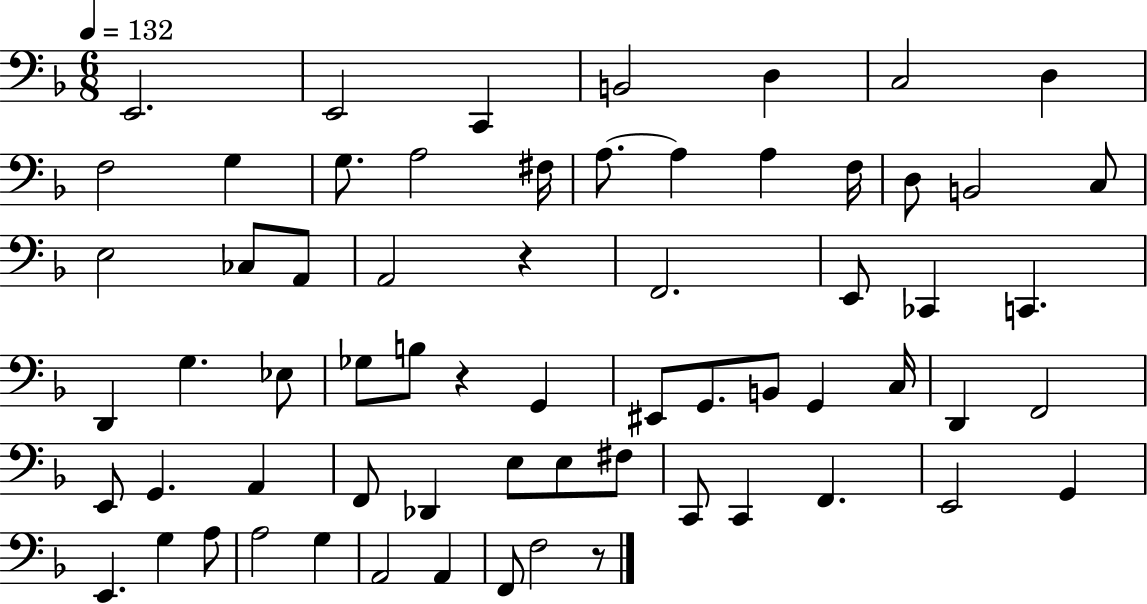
E2/h. E2/h C2/q B2/h D3/q C3/h D3/q F3/h G3/q G3/e. A3/h F#3/s A3/e. A3/q A3/q F3/s D3/e B2/h C3/e E3/h Cb3/e A2/e A2/h R/q F2/h. E2/e Cb2/q C2/q. D2/q G3/q. Eb3/e Gb3/e B3/e R/q G2/q E#2/e G2/e. B2/e G2/q C3/s D2/q F2/h E2/e G2/q. A2/q F2/e Db2/q E3/e E3/e F#3/e C2/e C2/q F2/q. E2/h G2/q E2/q. G3/q A3/e A3/h G3/q A2/h A2/q F2/e F3/h R/e